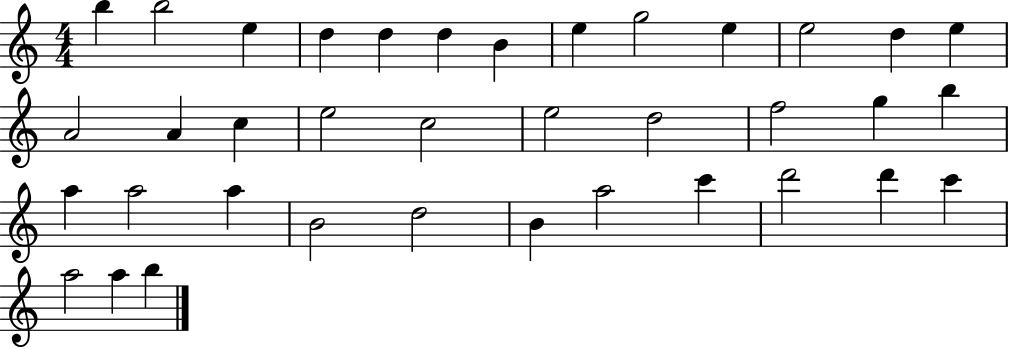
{
  \clef treble
  \numericTimeSignature
  \time 4/4
  \key c \major
  b''4 b''2 e''4 | d''4 d''4 d''4 b'4 | e''4 g''2 e''4 | e''2 d''4 e''4 | \break a'2 a'4 c''4 | e''2 c''2 | e''2 d''2 | f''2 g''4 b''4 | \break a''4 a''2 a''4 | b'2 d''2 | b'4 a''2 c'''4 | d'''2 d'''4 c'''4 | \break a''2 a''4 b''4 | \bar "|."
}